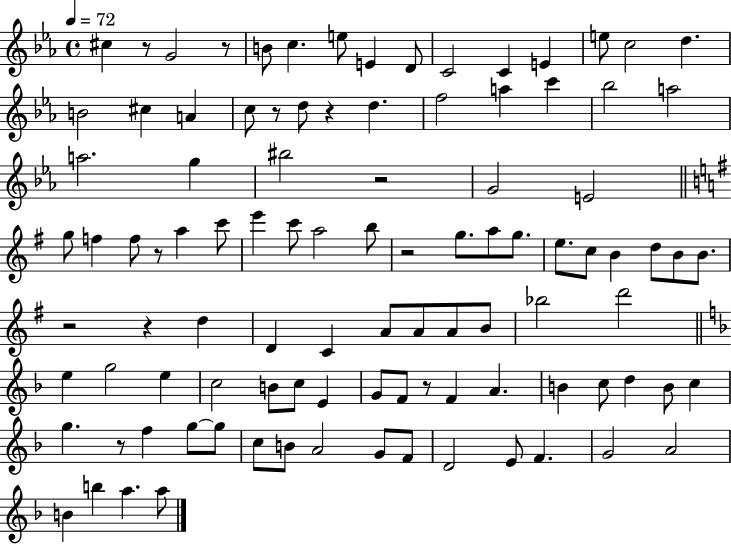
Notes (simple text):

C#5/q R/e G4/h R/e B4/e C5/q. E5/e E4/q D4/e C4/h C4/q E4/q E5/e C5/h D5/q. B4/h C#5/q A4/q C5/e R/e D5/e R/q D5/q. F5/h A5/q C6/q Bb5/h A5/h A5/h. G5/q B#5/h R/h G4/h E4/h G5/e F5/q F5/e R/e A5/q C6/e E6/q C6/e A5/h B5/e R/h G5/e. A5/e G5/e. E5/e. C5/e B4/q D5/e B4/e B4/e. R/h R/q D5/q D4/q C4/q A4/e A4/e A4/e B4/e Bb5/h D6/h E5/q G5/h E5/q C5/h B4/e C5/e E4/q G4/e F4/e R/e F4/q A4/q. B4/q C5/e D5/q B4/e C5/q G5/q. R/e F5/q G5/e G5/e C5/e B4/e A4/h G4/e F4/e D4/h E4/e F4/q. G4/h A4/h B4/q B5/q A5/q. A5/e